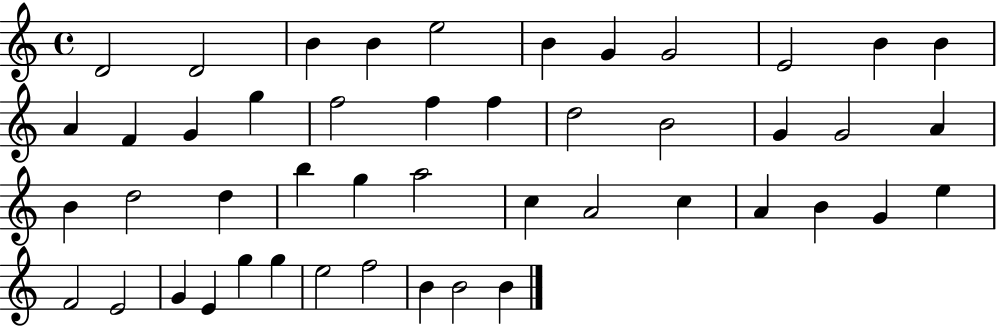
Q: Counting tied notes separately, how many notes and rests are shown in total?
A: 47